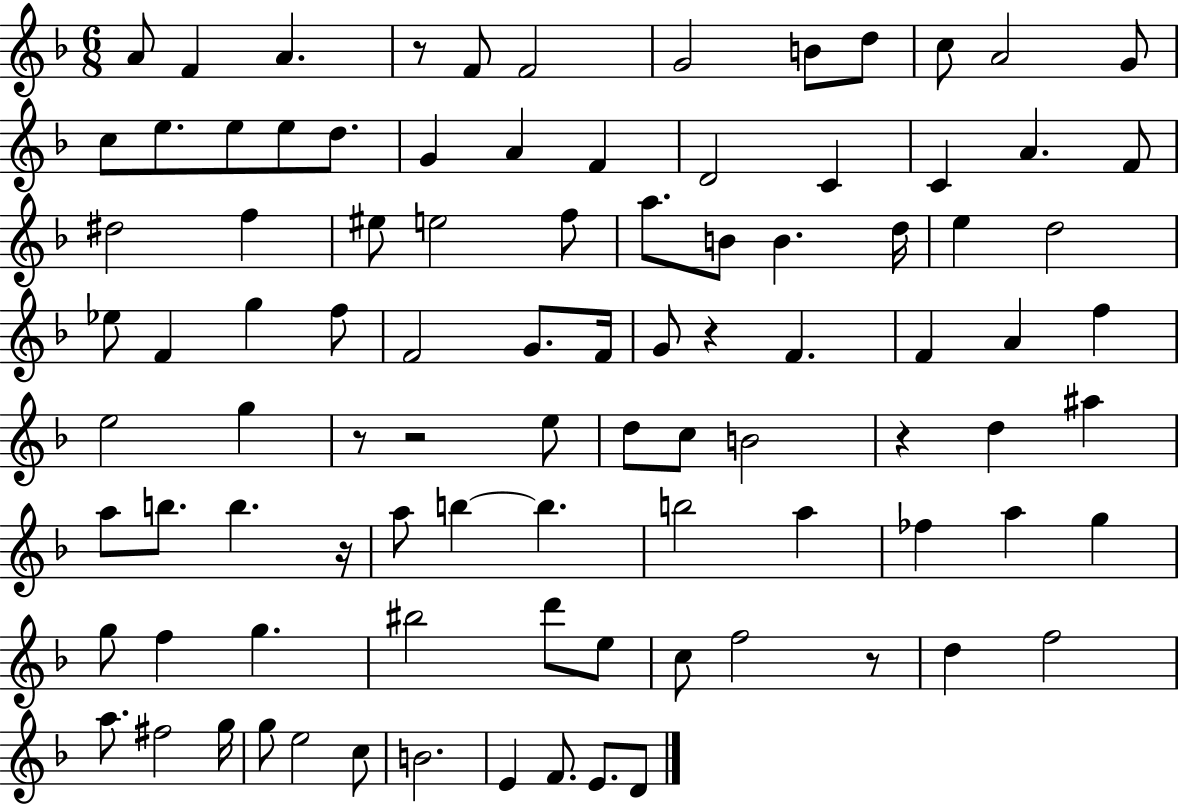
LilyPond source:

{
  \clef treble
  \numericTimeSignature
  \time 6/8
  \key f \major
  a'8 f'4 a'4. | r8 f'8 f'2 | g'2 b'8 d''8 | c''8 a'2 g'8 | \break c''8 e''8. e''8 e''8 d''8. | g'4 a'4 f'4 | d'2 c'4 | c'4 a'4. f'8 | \break dis''2 f''4 | eis''8 e''2 f''8 | a''8. b'8 b'4. d''16 | e''4 d''2 | \break ees''8 f'4 g''4 f''8 | f'2 g'8. f'16 | g'8 r4 f'4. | f'4 a'4 f''4 | \break e''2 g''4 | r8 r2 e''8 | d''8 c''8 b'2 | r4 d''4 ais''4 | \break a''8 b''8. b''4. r16 | a''8 b''4~ b''4. | b''2 a''4 | fes''4 a''4 g''4 | \break g''8 f''4 g''4. | bis''2 d'''8 e''8 | c''8 f''2 r8 | d''4 f''2 | \break a''8. fis''2 g''16 | g''8 e''2 c''8 | b'2. | e'4 f'8. e'8. d'8 | \break \bar "|."
}